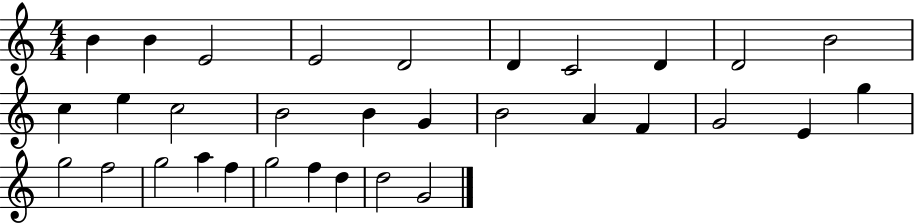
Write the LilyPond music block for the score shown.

{
  \clef treble
  \numericTimeSignature
  \time 4/4
  \key c \major
  b'4 b'4 e'2 | e'2 d'2 | d'4 c'2 d'4 | d'2 b'2 | \break c''4 e''4 c''2 | b'2 b'4 g'4 | b'2 a'4 f'4 | g'2 e'4 g''4 | \break g''2 f''2 | g''2 a''4 f''4 | g''2 f''4 d''4 | d''2 g'2 | \break \bar "|."
}